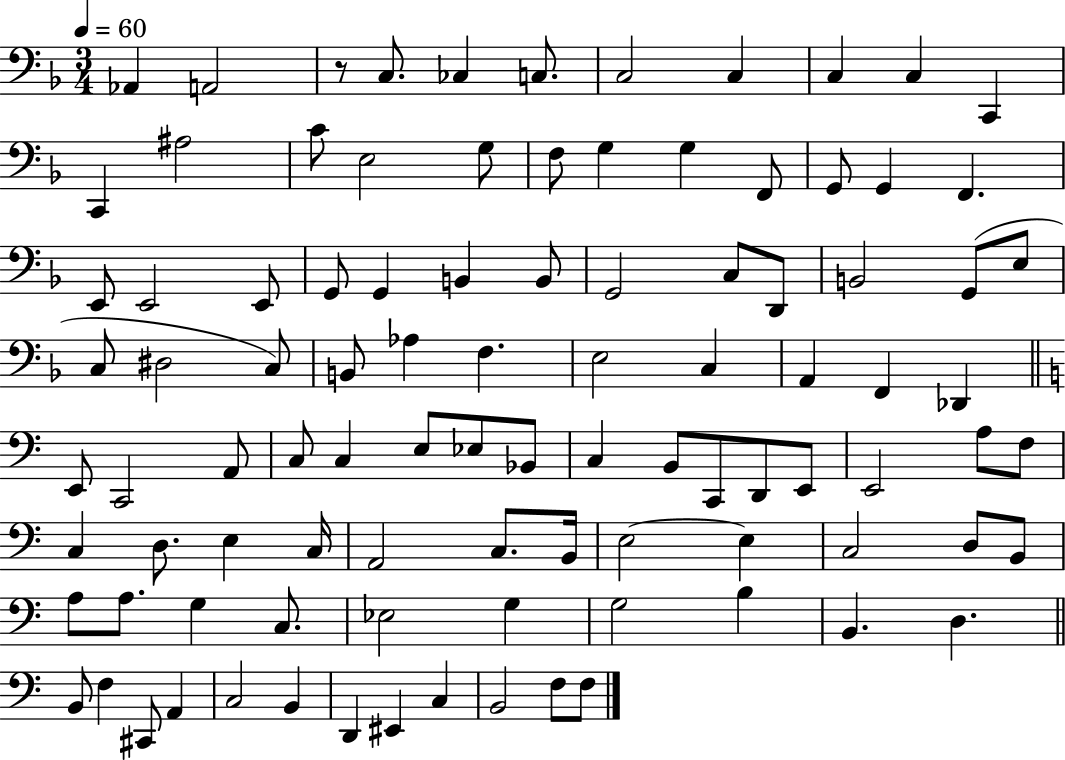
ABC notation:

X:1
T:
M:3/4
L:1/8
Q:1/4=60
K:F clef=bass
_A,,2 =A,,4 | z C,3/2 _C,2 =C,3/2 | C,4 C,2 | C,2 C,2 C,,2 |
C,,2 ^A,4 | C E,4 G, | F, G,2 G,2 F,, | G,, G,,2 F,,3 |
E,, E,,4 E,, | G,, G,,2 =B,,2 =B,, | G,,4 C, D,, | =B,,4 (G,, E, |
C, ^D,4 C,) | =B,, _A,2 F,3 | E,4 C,2 | A,,2 F,,2 _D,,2 ||
K:Am clef=bass
E,, C,,4 A,, | C, C,2 E, _E, _B,, | C,2 B,, C,, D,, E,, | E,,4 A, F, |
C,2 D,3/2 E,2 C,/2 | A,,4 C,3/2 B,,/2 | E,4- E,2 | C,4 D, B,, |
A, A,3/2 G,2 C,3/2 | _E,4 G,2 | G,4 B,2 | B,,3 D,3 ||
K:Am clef=bass
B,, F,2 ^C,, A,,2 | C,4 B,,2 | D,,2 ^E,,2 C,2 | B,,4 F, F, |]